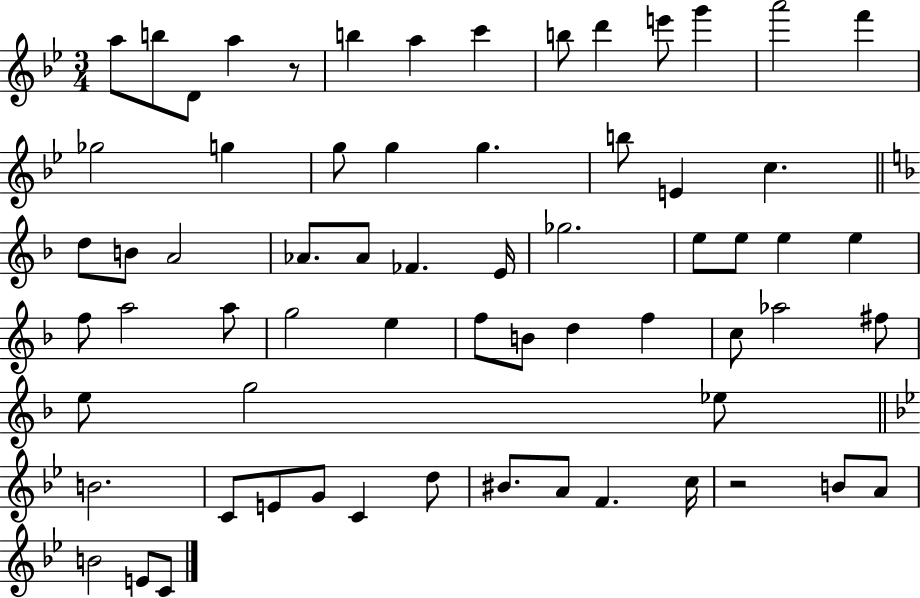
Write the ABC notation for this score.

X:1
T:
M:3/4
L:1/8
K:Bb
a =b D a2 z | =b2 a2 c'2 | =b d'2 =e' g'2 | a'4 f'2 |
_g4 =g2 | g g2 g3 | =b =E2 c3 ||
K:F
d =B A4 | _A3/2 _A _F3 E/2 | _g6 | e e e2 e2 |
f a4 a | g4 e2 | f =B d2 f2 | c _a4 ^f |
e g4 _e ||
K:Bb
=B6 | C =E G C2 d | ^B3/2 A F3 c/2 | z4 =B A |
=B4 =E C |]